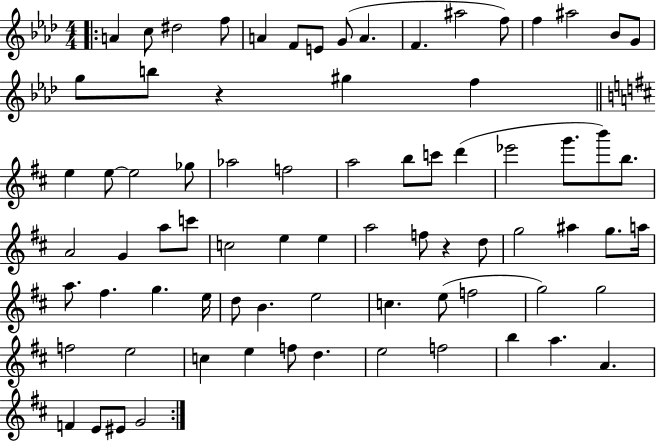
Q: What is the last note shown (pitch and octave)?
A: G4